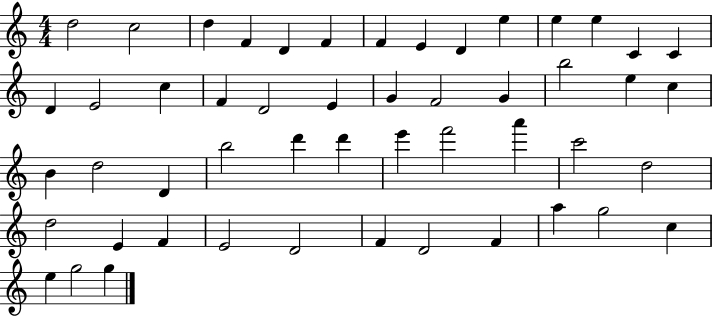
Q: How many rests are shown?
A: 0